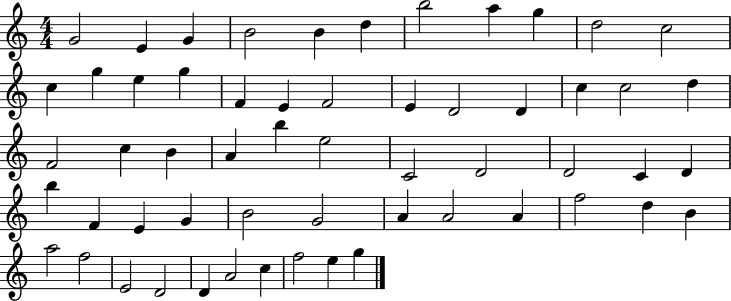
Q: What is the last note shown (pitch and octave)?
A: G5